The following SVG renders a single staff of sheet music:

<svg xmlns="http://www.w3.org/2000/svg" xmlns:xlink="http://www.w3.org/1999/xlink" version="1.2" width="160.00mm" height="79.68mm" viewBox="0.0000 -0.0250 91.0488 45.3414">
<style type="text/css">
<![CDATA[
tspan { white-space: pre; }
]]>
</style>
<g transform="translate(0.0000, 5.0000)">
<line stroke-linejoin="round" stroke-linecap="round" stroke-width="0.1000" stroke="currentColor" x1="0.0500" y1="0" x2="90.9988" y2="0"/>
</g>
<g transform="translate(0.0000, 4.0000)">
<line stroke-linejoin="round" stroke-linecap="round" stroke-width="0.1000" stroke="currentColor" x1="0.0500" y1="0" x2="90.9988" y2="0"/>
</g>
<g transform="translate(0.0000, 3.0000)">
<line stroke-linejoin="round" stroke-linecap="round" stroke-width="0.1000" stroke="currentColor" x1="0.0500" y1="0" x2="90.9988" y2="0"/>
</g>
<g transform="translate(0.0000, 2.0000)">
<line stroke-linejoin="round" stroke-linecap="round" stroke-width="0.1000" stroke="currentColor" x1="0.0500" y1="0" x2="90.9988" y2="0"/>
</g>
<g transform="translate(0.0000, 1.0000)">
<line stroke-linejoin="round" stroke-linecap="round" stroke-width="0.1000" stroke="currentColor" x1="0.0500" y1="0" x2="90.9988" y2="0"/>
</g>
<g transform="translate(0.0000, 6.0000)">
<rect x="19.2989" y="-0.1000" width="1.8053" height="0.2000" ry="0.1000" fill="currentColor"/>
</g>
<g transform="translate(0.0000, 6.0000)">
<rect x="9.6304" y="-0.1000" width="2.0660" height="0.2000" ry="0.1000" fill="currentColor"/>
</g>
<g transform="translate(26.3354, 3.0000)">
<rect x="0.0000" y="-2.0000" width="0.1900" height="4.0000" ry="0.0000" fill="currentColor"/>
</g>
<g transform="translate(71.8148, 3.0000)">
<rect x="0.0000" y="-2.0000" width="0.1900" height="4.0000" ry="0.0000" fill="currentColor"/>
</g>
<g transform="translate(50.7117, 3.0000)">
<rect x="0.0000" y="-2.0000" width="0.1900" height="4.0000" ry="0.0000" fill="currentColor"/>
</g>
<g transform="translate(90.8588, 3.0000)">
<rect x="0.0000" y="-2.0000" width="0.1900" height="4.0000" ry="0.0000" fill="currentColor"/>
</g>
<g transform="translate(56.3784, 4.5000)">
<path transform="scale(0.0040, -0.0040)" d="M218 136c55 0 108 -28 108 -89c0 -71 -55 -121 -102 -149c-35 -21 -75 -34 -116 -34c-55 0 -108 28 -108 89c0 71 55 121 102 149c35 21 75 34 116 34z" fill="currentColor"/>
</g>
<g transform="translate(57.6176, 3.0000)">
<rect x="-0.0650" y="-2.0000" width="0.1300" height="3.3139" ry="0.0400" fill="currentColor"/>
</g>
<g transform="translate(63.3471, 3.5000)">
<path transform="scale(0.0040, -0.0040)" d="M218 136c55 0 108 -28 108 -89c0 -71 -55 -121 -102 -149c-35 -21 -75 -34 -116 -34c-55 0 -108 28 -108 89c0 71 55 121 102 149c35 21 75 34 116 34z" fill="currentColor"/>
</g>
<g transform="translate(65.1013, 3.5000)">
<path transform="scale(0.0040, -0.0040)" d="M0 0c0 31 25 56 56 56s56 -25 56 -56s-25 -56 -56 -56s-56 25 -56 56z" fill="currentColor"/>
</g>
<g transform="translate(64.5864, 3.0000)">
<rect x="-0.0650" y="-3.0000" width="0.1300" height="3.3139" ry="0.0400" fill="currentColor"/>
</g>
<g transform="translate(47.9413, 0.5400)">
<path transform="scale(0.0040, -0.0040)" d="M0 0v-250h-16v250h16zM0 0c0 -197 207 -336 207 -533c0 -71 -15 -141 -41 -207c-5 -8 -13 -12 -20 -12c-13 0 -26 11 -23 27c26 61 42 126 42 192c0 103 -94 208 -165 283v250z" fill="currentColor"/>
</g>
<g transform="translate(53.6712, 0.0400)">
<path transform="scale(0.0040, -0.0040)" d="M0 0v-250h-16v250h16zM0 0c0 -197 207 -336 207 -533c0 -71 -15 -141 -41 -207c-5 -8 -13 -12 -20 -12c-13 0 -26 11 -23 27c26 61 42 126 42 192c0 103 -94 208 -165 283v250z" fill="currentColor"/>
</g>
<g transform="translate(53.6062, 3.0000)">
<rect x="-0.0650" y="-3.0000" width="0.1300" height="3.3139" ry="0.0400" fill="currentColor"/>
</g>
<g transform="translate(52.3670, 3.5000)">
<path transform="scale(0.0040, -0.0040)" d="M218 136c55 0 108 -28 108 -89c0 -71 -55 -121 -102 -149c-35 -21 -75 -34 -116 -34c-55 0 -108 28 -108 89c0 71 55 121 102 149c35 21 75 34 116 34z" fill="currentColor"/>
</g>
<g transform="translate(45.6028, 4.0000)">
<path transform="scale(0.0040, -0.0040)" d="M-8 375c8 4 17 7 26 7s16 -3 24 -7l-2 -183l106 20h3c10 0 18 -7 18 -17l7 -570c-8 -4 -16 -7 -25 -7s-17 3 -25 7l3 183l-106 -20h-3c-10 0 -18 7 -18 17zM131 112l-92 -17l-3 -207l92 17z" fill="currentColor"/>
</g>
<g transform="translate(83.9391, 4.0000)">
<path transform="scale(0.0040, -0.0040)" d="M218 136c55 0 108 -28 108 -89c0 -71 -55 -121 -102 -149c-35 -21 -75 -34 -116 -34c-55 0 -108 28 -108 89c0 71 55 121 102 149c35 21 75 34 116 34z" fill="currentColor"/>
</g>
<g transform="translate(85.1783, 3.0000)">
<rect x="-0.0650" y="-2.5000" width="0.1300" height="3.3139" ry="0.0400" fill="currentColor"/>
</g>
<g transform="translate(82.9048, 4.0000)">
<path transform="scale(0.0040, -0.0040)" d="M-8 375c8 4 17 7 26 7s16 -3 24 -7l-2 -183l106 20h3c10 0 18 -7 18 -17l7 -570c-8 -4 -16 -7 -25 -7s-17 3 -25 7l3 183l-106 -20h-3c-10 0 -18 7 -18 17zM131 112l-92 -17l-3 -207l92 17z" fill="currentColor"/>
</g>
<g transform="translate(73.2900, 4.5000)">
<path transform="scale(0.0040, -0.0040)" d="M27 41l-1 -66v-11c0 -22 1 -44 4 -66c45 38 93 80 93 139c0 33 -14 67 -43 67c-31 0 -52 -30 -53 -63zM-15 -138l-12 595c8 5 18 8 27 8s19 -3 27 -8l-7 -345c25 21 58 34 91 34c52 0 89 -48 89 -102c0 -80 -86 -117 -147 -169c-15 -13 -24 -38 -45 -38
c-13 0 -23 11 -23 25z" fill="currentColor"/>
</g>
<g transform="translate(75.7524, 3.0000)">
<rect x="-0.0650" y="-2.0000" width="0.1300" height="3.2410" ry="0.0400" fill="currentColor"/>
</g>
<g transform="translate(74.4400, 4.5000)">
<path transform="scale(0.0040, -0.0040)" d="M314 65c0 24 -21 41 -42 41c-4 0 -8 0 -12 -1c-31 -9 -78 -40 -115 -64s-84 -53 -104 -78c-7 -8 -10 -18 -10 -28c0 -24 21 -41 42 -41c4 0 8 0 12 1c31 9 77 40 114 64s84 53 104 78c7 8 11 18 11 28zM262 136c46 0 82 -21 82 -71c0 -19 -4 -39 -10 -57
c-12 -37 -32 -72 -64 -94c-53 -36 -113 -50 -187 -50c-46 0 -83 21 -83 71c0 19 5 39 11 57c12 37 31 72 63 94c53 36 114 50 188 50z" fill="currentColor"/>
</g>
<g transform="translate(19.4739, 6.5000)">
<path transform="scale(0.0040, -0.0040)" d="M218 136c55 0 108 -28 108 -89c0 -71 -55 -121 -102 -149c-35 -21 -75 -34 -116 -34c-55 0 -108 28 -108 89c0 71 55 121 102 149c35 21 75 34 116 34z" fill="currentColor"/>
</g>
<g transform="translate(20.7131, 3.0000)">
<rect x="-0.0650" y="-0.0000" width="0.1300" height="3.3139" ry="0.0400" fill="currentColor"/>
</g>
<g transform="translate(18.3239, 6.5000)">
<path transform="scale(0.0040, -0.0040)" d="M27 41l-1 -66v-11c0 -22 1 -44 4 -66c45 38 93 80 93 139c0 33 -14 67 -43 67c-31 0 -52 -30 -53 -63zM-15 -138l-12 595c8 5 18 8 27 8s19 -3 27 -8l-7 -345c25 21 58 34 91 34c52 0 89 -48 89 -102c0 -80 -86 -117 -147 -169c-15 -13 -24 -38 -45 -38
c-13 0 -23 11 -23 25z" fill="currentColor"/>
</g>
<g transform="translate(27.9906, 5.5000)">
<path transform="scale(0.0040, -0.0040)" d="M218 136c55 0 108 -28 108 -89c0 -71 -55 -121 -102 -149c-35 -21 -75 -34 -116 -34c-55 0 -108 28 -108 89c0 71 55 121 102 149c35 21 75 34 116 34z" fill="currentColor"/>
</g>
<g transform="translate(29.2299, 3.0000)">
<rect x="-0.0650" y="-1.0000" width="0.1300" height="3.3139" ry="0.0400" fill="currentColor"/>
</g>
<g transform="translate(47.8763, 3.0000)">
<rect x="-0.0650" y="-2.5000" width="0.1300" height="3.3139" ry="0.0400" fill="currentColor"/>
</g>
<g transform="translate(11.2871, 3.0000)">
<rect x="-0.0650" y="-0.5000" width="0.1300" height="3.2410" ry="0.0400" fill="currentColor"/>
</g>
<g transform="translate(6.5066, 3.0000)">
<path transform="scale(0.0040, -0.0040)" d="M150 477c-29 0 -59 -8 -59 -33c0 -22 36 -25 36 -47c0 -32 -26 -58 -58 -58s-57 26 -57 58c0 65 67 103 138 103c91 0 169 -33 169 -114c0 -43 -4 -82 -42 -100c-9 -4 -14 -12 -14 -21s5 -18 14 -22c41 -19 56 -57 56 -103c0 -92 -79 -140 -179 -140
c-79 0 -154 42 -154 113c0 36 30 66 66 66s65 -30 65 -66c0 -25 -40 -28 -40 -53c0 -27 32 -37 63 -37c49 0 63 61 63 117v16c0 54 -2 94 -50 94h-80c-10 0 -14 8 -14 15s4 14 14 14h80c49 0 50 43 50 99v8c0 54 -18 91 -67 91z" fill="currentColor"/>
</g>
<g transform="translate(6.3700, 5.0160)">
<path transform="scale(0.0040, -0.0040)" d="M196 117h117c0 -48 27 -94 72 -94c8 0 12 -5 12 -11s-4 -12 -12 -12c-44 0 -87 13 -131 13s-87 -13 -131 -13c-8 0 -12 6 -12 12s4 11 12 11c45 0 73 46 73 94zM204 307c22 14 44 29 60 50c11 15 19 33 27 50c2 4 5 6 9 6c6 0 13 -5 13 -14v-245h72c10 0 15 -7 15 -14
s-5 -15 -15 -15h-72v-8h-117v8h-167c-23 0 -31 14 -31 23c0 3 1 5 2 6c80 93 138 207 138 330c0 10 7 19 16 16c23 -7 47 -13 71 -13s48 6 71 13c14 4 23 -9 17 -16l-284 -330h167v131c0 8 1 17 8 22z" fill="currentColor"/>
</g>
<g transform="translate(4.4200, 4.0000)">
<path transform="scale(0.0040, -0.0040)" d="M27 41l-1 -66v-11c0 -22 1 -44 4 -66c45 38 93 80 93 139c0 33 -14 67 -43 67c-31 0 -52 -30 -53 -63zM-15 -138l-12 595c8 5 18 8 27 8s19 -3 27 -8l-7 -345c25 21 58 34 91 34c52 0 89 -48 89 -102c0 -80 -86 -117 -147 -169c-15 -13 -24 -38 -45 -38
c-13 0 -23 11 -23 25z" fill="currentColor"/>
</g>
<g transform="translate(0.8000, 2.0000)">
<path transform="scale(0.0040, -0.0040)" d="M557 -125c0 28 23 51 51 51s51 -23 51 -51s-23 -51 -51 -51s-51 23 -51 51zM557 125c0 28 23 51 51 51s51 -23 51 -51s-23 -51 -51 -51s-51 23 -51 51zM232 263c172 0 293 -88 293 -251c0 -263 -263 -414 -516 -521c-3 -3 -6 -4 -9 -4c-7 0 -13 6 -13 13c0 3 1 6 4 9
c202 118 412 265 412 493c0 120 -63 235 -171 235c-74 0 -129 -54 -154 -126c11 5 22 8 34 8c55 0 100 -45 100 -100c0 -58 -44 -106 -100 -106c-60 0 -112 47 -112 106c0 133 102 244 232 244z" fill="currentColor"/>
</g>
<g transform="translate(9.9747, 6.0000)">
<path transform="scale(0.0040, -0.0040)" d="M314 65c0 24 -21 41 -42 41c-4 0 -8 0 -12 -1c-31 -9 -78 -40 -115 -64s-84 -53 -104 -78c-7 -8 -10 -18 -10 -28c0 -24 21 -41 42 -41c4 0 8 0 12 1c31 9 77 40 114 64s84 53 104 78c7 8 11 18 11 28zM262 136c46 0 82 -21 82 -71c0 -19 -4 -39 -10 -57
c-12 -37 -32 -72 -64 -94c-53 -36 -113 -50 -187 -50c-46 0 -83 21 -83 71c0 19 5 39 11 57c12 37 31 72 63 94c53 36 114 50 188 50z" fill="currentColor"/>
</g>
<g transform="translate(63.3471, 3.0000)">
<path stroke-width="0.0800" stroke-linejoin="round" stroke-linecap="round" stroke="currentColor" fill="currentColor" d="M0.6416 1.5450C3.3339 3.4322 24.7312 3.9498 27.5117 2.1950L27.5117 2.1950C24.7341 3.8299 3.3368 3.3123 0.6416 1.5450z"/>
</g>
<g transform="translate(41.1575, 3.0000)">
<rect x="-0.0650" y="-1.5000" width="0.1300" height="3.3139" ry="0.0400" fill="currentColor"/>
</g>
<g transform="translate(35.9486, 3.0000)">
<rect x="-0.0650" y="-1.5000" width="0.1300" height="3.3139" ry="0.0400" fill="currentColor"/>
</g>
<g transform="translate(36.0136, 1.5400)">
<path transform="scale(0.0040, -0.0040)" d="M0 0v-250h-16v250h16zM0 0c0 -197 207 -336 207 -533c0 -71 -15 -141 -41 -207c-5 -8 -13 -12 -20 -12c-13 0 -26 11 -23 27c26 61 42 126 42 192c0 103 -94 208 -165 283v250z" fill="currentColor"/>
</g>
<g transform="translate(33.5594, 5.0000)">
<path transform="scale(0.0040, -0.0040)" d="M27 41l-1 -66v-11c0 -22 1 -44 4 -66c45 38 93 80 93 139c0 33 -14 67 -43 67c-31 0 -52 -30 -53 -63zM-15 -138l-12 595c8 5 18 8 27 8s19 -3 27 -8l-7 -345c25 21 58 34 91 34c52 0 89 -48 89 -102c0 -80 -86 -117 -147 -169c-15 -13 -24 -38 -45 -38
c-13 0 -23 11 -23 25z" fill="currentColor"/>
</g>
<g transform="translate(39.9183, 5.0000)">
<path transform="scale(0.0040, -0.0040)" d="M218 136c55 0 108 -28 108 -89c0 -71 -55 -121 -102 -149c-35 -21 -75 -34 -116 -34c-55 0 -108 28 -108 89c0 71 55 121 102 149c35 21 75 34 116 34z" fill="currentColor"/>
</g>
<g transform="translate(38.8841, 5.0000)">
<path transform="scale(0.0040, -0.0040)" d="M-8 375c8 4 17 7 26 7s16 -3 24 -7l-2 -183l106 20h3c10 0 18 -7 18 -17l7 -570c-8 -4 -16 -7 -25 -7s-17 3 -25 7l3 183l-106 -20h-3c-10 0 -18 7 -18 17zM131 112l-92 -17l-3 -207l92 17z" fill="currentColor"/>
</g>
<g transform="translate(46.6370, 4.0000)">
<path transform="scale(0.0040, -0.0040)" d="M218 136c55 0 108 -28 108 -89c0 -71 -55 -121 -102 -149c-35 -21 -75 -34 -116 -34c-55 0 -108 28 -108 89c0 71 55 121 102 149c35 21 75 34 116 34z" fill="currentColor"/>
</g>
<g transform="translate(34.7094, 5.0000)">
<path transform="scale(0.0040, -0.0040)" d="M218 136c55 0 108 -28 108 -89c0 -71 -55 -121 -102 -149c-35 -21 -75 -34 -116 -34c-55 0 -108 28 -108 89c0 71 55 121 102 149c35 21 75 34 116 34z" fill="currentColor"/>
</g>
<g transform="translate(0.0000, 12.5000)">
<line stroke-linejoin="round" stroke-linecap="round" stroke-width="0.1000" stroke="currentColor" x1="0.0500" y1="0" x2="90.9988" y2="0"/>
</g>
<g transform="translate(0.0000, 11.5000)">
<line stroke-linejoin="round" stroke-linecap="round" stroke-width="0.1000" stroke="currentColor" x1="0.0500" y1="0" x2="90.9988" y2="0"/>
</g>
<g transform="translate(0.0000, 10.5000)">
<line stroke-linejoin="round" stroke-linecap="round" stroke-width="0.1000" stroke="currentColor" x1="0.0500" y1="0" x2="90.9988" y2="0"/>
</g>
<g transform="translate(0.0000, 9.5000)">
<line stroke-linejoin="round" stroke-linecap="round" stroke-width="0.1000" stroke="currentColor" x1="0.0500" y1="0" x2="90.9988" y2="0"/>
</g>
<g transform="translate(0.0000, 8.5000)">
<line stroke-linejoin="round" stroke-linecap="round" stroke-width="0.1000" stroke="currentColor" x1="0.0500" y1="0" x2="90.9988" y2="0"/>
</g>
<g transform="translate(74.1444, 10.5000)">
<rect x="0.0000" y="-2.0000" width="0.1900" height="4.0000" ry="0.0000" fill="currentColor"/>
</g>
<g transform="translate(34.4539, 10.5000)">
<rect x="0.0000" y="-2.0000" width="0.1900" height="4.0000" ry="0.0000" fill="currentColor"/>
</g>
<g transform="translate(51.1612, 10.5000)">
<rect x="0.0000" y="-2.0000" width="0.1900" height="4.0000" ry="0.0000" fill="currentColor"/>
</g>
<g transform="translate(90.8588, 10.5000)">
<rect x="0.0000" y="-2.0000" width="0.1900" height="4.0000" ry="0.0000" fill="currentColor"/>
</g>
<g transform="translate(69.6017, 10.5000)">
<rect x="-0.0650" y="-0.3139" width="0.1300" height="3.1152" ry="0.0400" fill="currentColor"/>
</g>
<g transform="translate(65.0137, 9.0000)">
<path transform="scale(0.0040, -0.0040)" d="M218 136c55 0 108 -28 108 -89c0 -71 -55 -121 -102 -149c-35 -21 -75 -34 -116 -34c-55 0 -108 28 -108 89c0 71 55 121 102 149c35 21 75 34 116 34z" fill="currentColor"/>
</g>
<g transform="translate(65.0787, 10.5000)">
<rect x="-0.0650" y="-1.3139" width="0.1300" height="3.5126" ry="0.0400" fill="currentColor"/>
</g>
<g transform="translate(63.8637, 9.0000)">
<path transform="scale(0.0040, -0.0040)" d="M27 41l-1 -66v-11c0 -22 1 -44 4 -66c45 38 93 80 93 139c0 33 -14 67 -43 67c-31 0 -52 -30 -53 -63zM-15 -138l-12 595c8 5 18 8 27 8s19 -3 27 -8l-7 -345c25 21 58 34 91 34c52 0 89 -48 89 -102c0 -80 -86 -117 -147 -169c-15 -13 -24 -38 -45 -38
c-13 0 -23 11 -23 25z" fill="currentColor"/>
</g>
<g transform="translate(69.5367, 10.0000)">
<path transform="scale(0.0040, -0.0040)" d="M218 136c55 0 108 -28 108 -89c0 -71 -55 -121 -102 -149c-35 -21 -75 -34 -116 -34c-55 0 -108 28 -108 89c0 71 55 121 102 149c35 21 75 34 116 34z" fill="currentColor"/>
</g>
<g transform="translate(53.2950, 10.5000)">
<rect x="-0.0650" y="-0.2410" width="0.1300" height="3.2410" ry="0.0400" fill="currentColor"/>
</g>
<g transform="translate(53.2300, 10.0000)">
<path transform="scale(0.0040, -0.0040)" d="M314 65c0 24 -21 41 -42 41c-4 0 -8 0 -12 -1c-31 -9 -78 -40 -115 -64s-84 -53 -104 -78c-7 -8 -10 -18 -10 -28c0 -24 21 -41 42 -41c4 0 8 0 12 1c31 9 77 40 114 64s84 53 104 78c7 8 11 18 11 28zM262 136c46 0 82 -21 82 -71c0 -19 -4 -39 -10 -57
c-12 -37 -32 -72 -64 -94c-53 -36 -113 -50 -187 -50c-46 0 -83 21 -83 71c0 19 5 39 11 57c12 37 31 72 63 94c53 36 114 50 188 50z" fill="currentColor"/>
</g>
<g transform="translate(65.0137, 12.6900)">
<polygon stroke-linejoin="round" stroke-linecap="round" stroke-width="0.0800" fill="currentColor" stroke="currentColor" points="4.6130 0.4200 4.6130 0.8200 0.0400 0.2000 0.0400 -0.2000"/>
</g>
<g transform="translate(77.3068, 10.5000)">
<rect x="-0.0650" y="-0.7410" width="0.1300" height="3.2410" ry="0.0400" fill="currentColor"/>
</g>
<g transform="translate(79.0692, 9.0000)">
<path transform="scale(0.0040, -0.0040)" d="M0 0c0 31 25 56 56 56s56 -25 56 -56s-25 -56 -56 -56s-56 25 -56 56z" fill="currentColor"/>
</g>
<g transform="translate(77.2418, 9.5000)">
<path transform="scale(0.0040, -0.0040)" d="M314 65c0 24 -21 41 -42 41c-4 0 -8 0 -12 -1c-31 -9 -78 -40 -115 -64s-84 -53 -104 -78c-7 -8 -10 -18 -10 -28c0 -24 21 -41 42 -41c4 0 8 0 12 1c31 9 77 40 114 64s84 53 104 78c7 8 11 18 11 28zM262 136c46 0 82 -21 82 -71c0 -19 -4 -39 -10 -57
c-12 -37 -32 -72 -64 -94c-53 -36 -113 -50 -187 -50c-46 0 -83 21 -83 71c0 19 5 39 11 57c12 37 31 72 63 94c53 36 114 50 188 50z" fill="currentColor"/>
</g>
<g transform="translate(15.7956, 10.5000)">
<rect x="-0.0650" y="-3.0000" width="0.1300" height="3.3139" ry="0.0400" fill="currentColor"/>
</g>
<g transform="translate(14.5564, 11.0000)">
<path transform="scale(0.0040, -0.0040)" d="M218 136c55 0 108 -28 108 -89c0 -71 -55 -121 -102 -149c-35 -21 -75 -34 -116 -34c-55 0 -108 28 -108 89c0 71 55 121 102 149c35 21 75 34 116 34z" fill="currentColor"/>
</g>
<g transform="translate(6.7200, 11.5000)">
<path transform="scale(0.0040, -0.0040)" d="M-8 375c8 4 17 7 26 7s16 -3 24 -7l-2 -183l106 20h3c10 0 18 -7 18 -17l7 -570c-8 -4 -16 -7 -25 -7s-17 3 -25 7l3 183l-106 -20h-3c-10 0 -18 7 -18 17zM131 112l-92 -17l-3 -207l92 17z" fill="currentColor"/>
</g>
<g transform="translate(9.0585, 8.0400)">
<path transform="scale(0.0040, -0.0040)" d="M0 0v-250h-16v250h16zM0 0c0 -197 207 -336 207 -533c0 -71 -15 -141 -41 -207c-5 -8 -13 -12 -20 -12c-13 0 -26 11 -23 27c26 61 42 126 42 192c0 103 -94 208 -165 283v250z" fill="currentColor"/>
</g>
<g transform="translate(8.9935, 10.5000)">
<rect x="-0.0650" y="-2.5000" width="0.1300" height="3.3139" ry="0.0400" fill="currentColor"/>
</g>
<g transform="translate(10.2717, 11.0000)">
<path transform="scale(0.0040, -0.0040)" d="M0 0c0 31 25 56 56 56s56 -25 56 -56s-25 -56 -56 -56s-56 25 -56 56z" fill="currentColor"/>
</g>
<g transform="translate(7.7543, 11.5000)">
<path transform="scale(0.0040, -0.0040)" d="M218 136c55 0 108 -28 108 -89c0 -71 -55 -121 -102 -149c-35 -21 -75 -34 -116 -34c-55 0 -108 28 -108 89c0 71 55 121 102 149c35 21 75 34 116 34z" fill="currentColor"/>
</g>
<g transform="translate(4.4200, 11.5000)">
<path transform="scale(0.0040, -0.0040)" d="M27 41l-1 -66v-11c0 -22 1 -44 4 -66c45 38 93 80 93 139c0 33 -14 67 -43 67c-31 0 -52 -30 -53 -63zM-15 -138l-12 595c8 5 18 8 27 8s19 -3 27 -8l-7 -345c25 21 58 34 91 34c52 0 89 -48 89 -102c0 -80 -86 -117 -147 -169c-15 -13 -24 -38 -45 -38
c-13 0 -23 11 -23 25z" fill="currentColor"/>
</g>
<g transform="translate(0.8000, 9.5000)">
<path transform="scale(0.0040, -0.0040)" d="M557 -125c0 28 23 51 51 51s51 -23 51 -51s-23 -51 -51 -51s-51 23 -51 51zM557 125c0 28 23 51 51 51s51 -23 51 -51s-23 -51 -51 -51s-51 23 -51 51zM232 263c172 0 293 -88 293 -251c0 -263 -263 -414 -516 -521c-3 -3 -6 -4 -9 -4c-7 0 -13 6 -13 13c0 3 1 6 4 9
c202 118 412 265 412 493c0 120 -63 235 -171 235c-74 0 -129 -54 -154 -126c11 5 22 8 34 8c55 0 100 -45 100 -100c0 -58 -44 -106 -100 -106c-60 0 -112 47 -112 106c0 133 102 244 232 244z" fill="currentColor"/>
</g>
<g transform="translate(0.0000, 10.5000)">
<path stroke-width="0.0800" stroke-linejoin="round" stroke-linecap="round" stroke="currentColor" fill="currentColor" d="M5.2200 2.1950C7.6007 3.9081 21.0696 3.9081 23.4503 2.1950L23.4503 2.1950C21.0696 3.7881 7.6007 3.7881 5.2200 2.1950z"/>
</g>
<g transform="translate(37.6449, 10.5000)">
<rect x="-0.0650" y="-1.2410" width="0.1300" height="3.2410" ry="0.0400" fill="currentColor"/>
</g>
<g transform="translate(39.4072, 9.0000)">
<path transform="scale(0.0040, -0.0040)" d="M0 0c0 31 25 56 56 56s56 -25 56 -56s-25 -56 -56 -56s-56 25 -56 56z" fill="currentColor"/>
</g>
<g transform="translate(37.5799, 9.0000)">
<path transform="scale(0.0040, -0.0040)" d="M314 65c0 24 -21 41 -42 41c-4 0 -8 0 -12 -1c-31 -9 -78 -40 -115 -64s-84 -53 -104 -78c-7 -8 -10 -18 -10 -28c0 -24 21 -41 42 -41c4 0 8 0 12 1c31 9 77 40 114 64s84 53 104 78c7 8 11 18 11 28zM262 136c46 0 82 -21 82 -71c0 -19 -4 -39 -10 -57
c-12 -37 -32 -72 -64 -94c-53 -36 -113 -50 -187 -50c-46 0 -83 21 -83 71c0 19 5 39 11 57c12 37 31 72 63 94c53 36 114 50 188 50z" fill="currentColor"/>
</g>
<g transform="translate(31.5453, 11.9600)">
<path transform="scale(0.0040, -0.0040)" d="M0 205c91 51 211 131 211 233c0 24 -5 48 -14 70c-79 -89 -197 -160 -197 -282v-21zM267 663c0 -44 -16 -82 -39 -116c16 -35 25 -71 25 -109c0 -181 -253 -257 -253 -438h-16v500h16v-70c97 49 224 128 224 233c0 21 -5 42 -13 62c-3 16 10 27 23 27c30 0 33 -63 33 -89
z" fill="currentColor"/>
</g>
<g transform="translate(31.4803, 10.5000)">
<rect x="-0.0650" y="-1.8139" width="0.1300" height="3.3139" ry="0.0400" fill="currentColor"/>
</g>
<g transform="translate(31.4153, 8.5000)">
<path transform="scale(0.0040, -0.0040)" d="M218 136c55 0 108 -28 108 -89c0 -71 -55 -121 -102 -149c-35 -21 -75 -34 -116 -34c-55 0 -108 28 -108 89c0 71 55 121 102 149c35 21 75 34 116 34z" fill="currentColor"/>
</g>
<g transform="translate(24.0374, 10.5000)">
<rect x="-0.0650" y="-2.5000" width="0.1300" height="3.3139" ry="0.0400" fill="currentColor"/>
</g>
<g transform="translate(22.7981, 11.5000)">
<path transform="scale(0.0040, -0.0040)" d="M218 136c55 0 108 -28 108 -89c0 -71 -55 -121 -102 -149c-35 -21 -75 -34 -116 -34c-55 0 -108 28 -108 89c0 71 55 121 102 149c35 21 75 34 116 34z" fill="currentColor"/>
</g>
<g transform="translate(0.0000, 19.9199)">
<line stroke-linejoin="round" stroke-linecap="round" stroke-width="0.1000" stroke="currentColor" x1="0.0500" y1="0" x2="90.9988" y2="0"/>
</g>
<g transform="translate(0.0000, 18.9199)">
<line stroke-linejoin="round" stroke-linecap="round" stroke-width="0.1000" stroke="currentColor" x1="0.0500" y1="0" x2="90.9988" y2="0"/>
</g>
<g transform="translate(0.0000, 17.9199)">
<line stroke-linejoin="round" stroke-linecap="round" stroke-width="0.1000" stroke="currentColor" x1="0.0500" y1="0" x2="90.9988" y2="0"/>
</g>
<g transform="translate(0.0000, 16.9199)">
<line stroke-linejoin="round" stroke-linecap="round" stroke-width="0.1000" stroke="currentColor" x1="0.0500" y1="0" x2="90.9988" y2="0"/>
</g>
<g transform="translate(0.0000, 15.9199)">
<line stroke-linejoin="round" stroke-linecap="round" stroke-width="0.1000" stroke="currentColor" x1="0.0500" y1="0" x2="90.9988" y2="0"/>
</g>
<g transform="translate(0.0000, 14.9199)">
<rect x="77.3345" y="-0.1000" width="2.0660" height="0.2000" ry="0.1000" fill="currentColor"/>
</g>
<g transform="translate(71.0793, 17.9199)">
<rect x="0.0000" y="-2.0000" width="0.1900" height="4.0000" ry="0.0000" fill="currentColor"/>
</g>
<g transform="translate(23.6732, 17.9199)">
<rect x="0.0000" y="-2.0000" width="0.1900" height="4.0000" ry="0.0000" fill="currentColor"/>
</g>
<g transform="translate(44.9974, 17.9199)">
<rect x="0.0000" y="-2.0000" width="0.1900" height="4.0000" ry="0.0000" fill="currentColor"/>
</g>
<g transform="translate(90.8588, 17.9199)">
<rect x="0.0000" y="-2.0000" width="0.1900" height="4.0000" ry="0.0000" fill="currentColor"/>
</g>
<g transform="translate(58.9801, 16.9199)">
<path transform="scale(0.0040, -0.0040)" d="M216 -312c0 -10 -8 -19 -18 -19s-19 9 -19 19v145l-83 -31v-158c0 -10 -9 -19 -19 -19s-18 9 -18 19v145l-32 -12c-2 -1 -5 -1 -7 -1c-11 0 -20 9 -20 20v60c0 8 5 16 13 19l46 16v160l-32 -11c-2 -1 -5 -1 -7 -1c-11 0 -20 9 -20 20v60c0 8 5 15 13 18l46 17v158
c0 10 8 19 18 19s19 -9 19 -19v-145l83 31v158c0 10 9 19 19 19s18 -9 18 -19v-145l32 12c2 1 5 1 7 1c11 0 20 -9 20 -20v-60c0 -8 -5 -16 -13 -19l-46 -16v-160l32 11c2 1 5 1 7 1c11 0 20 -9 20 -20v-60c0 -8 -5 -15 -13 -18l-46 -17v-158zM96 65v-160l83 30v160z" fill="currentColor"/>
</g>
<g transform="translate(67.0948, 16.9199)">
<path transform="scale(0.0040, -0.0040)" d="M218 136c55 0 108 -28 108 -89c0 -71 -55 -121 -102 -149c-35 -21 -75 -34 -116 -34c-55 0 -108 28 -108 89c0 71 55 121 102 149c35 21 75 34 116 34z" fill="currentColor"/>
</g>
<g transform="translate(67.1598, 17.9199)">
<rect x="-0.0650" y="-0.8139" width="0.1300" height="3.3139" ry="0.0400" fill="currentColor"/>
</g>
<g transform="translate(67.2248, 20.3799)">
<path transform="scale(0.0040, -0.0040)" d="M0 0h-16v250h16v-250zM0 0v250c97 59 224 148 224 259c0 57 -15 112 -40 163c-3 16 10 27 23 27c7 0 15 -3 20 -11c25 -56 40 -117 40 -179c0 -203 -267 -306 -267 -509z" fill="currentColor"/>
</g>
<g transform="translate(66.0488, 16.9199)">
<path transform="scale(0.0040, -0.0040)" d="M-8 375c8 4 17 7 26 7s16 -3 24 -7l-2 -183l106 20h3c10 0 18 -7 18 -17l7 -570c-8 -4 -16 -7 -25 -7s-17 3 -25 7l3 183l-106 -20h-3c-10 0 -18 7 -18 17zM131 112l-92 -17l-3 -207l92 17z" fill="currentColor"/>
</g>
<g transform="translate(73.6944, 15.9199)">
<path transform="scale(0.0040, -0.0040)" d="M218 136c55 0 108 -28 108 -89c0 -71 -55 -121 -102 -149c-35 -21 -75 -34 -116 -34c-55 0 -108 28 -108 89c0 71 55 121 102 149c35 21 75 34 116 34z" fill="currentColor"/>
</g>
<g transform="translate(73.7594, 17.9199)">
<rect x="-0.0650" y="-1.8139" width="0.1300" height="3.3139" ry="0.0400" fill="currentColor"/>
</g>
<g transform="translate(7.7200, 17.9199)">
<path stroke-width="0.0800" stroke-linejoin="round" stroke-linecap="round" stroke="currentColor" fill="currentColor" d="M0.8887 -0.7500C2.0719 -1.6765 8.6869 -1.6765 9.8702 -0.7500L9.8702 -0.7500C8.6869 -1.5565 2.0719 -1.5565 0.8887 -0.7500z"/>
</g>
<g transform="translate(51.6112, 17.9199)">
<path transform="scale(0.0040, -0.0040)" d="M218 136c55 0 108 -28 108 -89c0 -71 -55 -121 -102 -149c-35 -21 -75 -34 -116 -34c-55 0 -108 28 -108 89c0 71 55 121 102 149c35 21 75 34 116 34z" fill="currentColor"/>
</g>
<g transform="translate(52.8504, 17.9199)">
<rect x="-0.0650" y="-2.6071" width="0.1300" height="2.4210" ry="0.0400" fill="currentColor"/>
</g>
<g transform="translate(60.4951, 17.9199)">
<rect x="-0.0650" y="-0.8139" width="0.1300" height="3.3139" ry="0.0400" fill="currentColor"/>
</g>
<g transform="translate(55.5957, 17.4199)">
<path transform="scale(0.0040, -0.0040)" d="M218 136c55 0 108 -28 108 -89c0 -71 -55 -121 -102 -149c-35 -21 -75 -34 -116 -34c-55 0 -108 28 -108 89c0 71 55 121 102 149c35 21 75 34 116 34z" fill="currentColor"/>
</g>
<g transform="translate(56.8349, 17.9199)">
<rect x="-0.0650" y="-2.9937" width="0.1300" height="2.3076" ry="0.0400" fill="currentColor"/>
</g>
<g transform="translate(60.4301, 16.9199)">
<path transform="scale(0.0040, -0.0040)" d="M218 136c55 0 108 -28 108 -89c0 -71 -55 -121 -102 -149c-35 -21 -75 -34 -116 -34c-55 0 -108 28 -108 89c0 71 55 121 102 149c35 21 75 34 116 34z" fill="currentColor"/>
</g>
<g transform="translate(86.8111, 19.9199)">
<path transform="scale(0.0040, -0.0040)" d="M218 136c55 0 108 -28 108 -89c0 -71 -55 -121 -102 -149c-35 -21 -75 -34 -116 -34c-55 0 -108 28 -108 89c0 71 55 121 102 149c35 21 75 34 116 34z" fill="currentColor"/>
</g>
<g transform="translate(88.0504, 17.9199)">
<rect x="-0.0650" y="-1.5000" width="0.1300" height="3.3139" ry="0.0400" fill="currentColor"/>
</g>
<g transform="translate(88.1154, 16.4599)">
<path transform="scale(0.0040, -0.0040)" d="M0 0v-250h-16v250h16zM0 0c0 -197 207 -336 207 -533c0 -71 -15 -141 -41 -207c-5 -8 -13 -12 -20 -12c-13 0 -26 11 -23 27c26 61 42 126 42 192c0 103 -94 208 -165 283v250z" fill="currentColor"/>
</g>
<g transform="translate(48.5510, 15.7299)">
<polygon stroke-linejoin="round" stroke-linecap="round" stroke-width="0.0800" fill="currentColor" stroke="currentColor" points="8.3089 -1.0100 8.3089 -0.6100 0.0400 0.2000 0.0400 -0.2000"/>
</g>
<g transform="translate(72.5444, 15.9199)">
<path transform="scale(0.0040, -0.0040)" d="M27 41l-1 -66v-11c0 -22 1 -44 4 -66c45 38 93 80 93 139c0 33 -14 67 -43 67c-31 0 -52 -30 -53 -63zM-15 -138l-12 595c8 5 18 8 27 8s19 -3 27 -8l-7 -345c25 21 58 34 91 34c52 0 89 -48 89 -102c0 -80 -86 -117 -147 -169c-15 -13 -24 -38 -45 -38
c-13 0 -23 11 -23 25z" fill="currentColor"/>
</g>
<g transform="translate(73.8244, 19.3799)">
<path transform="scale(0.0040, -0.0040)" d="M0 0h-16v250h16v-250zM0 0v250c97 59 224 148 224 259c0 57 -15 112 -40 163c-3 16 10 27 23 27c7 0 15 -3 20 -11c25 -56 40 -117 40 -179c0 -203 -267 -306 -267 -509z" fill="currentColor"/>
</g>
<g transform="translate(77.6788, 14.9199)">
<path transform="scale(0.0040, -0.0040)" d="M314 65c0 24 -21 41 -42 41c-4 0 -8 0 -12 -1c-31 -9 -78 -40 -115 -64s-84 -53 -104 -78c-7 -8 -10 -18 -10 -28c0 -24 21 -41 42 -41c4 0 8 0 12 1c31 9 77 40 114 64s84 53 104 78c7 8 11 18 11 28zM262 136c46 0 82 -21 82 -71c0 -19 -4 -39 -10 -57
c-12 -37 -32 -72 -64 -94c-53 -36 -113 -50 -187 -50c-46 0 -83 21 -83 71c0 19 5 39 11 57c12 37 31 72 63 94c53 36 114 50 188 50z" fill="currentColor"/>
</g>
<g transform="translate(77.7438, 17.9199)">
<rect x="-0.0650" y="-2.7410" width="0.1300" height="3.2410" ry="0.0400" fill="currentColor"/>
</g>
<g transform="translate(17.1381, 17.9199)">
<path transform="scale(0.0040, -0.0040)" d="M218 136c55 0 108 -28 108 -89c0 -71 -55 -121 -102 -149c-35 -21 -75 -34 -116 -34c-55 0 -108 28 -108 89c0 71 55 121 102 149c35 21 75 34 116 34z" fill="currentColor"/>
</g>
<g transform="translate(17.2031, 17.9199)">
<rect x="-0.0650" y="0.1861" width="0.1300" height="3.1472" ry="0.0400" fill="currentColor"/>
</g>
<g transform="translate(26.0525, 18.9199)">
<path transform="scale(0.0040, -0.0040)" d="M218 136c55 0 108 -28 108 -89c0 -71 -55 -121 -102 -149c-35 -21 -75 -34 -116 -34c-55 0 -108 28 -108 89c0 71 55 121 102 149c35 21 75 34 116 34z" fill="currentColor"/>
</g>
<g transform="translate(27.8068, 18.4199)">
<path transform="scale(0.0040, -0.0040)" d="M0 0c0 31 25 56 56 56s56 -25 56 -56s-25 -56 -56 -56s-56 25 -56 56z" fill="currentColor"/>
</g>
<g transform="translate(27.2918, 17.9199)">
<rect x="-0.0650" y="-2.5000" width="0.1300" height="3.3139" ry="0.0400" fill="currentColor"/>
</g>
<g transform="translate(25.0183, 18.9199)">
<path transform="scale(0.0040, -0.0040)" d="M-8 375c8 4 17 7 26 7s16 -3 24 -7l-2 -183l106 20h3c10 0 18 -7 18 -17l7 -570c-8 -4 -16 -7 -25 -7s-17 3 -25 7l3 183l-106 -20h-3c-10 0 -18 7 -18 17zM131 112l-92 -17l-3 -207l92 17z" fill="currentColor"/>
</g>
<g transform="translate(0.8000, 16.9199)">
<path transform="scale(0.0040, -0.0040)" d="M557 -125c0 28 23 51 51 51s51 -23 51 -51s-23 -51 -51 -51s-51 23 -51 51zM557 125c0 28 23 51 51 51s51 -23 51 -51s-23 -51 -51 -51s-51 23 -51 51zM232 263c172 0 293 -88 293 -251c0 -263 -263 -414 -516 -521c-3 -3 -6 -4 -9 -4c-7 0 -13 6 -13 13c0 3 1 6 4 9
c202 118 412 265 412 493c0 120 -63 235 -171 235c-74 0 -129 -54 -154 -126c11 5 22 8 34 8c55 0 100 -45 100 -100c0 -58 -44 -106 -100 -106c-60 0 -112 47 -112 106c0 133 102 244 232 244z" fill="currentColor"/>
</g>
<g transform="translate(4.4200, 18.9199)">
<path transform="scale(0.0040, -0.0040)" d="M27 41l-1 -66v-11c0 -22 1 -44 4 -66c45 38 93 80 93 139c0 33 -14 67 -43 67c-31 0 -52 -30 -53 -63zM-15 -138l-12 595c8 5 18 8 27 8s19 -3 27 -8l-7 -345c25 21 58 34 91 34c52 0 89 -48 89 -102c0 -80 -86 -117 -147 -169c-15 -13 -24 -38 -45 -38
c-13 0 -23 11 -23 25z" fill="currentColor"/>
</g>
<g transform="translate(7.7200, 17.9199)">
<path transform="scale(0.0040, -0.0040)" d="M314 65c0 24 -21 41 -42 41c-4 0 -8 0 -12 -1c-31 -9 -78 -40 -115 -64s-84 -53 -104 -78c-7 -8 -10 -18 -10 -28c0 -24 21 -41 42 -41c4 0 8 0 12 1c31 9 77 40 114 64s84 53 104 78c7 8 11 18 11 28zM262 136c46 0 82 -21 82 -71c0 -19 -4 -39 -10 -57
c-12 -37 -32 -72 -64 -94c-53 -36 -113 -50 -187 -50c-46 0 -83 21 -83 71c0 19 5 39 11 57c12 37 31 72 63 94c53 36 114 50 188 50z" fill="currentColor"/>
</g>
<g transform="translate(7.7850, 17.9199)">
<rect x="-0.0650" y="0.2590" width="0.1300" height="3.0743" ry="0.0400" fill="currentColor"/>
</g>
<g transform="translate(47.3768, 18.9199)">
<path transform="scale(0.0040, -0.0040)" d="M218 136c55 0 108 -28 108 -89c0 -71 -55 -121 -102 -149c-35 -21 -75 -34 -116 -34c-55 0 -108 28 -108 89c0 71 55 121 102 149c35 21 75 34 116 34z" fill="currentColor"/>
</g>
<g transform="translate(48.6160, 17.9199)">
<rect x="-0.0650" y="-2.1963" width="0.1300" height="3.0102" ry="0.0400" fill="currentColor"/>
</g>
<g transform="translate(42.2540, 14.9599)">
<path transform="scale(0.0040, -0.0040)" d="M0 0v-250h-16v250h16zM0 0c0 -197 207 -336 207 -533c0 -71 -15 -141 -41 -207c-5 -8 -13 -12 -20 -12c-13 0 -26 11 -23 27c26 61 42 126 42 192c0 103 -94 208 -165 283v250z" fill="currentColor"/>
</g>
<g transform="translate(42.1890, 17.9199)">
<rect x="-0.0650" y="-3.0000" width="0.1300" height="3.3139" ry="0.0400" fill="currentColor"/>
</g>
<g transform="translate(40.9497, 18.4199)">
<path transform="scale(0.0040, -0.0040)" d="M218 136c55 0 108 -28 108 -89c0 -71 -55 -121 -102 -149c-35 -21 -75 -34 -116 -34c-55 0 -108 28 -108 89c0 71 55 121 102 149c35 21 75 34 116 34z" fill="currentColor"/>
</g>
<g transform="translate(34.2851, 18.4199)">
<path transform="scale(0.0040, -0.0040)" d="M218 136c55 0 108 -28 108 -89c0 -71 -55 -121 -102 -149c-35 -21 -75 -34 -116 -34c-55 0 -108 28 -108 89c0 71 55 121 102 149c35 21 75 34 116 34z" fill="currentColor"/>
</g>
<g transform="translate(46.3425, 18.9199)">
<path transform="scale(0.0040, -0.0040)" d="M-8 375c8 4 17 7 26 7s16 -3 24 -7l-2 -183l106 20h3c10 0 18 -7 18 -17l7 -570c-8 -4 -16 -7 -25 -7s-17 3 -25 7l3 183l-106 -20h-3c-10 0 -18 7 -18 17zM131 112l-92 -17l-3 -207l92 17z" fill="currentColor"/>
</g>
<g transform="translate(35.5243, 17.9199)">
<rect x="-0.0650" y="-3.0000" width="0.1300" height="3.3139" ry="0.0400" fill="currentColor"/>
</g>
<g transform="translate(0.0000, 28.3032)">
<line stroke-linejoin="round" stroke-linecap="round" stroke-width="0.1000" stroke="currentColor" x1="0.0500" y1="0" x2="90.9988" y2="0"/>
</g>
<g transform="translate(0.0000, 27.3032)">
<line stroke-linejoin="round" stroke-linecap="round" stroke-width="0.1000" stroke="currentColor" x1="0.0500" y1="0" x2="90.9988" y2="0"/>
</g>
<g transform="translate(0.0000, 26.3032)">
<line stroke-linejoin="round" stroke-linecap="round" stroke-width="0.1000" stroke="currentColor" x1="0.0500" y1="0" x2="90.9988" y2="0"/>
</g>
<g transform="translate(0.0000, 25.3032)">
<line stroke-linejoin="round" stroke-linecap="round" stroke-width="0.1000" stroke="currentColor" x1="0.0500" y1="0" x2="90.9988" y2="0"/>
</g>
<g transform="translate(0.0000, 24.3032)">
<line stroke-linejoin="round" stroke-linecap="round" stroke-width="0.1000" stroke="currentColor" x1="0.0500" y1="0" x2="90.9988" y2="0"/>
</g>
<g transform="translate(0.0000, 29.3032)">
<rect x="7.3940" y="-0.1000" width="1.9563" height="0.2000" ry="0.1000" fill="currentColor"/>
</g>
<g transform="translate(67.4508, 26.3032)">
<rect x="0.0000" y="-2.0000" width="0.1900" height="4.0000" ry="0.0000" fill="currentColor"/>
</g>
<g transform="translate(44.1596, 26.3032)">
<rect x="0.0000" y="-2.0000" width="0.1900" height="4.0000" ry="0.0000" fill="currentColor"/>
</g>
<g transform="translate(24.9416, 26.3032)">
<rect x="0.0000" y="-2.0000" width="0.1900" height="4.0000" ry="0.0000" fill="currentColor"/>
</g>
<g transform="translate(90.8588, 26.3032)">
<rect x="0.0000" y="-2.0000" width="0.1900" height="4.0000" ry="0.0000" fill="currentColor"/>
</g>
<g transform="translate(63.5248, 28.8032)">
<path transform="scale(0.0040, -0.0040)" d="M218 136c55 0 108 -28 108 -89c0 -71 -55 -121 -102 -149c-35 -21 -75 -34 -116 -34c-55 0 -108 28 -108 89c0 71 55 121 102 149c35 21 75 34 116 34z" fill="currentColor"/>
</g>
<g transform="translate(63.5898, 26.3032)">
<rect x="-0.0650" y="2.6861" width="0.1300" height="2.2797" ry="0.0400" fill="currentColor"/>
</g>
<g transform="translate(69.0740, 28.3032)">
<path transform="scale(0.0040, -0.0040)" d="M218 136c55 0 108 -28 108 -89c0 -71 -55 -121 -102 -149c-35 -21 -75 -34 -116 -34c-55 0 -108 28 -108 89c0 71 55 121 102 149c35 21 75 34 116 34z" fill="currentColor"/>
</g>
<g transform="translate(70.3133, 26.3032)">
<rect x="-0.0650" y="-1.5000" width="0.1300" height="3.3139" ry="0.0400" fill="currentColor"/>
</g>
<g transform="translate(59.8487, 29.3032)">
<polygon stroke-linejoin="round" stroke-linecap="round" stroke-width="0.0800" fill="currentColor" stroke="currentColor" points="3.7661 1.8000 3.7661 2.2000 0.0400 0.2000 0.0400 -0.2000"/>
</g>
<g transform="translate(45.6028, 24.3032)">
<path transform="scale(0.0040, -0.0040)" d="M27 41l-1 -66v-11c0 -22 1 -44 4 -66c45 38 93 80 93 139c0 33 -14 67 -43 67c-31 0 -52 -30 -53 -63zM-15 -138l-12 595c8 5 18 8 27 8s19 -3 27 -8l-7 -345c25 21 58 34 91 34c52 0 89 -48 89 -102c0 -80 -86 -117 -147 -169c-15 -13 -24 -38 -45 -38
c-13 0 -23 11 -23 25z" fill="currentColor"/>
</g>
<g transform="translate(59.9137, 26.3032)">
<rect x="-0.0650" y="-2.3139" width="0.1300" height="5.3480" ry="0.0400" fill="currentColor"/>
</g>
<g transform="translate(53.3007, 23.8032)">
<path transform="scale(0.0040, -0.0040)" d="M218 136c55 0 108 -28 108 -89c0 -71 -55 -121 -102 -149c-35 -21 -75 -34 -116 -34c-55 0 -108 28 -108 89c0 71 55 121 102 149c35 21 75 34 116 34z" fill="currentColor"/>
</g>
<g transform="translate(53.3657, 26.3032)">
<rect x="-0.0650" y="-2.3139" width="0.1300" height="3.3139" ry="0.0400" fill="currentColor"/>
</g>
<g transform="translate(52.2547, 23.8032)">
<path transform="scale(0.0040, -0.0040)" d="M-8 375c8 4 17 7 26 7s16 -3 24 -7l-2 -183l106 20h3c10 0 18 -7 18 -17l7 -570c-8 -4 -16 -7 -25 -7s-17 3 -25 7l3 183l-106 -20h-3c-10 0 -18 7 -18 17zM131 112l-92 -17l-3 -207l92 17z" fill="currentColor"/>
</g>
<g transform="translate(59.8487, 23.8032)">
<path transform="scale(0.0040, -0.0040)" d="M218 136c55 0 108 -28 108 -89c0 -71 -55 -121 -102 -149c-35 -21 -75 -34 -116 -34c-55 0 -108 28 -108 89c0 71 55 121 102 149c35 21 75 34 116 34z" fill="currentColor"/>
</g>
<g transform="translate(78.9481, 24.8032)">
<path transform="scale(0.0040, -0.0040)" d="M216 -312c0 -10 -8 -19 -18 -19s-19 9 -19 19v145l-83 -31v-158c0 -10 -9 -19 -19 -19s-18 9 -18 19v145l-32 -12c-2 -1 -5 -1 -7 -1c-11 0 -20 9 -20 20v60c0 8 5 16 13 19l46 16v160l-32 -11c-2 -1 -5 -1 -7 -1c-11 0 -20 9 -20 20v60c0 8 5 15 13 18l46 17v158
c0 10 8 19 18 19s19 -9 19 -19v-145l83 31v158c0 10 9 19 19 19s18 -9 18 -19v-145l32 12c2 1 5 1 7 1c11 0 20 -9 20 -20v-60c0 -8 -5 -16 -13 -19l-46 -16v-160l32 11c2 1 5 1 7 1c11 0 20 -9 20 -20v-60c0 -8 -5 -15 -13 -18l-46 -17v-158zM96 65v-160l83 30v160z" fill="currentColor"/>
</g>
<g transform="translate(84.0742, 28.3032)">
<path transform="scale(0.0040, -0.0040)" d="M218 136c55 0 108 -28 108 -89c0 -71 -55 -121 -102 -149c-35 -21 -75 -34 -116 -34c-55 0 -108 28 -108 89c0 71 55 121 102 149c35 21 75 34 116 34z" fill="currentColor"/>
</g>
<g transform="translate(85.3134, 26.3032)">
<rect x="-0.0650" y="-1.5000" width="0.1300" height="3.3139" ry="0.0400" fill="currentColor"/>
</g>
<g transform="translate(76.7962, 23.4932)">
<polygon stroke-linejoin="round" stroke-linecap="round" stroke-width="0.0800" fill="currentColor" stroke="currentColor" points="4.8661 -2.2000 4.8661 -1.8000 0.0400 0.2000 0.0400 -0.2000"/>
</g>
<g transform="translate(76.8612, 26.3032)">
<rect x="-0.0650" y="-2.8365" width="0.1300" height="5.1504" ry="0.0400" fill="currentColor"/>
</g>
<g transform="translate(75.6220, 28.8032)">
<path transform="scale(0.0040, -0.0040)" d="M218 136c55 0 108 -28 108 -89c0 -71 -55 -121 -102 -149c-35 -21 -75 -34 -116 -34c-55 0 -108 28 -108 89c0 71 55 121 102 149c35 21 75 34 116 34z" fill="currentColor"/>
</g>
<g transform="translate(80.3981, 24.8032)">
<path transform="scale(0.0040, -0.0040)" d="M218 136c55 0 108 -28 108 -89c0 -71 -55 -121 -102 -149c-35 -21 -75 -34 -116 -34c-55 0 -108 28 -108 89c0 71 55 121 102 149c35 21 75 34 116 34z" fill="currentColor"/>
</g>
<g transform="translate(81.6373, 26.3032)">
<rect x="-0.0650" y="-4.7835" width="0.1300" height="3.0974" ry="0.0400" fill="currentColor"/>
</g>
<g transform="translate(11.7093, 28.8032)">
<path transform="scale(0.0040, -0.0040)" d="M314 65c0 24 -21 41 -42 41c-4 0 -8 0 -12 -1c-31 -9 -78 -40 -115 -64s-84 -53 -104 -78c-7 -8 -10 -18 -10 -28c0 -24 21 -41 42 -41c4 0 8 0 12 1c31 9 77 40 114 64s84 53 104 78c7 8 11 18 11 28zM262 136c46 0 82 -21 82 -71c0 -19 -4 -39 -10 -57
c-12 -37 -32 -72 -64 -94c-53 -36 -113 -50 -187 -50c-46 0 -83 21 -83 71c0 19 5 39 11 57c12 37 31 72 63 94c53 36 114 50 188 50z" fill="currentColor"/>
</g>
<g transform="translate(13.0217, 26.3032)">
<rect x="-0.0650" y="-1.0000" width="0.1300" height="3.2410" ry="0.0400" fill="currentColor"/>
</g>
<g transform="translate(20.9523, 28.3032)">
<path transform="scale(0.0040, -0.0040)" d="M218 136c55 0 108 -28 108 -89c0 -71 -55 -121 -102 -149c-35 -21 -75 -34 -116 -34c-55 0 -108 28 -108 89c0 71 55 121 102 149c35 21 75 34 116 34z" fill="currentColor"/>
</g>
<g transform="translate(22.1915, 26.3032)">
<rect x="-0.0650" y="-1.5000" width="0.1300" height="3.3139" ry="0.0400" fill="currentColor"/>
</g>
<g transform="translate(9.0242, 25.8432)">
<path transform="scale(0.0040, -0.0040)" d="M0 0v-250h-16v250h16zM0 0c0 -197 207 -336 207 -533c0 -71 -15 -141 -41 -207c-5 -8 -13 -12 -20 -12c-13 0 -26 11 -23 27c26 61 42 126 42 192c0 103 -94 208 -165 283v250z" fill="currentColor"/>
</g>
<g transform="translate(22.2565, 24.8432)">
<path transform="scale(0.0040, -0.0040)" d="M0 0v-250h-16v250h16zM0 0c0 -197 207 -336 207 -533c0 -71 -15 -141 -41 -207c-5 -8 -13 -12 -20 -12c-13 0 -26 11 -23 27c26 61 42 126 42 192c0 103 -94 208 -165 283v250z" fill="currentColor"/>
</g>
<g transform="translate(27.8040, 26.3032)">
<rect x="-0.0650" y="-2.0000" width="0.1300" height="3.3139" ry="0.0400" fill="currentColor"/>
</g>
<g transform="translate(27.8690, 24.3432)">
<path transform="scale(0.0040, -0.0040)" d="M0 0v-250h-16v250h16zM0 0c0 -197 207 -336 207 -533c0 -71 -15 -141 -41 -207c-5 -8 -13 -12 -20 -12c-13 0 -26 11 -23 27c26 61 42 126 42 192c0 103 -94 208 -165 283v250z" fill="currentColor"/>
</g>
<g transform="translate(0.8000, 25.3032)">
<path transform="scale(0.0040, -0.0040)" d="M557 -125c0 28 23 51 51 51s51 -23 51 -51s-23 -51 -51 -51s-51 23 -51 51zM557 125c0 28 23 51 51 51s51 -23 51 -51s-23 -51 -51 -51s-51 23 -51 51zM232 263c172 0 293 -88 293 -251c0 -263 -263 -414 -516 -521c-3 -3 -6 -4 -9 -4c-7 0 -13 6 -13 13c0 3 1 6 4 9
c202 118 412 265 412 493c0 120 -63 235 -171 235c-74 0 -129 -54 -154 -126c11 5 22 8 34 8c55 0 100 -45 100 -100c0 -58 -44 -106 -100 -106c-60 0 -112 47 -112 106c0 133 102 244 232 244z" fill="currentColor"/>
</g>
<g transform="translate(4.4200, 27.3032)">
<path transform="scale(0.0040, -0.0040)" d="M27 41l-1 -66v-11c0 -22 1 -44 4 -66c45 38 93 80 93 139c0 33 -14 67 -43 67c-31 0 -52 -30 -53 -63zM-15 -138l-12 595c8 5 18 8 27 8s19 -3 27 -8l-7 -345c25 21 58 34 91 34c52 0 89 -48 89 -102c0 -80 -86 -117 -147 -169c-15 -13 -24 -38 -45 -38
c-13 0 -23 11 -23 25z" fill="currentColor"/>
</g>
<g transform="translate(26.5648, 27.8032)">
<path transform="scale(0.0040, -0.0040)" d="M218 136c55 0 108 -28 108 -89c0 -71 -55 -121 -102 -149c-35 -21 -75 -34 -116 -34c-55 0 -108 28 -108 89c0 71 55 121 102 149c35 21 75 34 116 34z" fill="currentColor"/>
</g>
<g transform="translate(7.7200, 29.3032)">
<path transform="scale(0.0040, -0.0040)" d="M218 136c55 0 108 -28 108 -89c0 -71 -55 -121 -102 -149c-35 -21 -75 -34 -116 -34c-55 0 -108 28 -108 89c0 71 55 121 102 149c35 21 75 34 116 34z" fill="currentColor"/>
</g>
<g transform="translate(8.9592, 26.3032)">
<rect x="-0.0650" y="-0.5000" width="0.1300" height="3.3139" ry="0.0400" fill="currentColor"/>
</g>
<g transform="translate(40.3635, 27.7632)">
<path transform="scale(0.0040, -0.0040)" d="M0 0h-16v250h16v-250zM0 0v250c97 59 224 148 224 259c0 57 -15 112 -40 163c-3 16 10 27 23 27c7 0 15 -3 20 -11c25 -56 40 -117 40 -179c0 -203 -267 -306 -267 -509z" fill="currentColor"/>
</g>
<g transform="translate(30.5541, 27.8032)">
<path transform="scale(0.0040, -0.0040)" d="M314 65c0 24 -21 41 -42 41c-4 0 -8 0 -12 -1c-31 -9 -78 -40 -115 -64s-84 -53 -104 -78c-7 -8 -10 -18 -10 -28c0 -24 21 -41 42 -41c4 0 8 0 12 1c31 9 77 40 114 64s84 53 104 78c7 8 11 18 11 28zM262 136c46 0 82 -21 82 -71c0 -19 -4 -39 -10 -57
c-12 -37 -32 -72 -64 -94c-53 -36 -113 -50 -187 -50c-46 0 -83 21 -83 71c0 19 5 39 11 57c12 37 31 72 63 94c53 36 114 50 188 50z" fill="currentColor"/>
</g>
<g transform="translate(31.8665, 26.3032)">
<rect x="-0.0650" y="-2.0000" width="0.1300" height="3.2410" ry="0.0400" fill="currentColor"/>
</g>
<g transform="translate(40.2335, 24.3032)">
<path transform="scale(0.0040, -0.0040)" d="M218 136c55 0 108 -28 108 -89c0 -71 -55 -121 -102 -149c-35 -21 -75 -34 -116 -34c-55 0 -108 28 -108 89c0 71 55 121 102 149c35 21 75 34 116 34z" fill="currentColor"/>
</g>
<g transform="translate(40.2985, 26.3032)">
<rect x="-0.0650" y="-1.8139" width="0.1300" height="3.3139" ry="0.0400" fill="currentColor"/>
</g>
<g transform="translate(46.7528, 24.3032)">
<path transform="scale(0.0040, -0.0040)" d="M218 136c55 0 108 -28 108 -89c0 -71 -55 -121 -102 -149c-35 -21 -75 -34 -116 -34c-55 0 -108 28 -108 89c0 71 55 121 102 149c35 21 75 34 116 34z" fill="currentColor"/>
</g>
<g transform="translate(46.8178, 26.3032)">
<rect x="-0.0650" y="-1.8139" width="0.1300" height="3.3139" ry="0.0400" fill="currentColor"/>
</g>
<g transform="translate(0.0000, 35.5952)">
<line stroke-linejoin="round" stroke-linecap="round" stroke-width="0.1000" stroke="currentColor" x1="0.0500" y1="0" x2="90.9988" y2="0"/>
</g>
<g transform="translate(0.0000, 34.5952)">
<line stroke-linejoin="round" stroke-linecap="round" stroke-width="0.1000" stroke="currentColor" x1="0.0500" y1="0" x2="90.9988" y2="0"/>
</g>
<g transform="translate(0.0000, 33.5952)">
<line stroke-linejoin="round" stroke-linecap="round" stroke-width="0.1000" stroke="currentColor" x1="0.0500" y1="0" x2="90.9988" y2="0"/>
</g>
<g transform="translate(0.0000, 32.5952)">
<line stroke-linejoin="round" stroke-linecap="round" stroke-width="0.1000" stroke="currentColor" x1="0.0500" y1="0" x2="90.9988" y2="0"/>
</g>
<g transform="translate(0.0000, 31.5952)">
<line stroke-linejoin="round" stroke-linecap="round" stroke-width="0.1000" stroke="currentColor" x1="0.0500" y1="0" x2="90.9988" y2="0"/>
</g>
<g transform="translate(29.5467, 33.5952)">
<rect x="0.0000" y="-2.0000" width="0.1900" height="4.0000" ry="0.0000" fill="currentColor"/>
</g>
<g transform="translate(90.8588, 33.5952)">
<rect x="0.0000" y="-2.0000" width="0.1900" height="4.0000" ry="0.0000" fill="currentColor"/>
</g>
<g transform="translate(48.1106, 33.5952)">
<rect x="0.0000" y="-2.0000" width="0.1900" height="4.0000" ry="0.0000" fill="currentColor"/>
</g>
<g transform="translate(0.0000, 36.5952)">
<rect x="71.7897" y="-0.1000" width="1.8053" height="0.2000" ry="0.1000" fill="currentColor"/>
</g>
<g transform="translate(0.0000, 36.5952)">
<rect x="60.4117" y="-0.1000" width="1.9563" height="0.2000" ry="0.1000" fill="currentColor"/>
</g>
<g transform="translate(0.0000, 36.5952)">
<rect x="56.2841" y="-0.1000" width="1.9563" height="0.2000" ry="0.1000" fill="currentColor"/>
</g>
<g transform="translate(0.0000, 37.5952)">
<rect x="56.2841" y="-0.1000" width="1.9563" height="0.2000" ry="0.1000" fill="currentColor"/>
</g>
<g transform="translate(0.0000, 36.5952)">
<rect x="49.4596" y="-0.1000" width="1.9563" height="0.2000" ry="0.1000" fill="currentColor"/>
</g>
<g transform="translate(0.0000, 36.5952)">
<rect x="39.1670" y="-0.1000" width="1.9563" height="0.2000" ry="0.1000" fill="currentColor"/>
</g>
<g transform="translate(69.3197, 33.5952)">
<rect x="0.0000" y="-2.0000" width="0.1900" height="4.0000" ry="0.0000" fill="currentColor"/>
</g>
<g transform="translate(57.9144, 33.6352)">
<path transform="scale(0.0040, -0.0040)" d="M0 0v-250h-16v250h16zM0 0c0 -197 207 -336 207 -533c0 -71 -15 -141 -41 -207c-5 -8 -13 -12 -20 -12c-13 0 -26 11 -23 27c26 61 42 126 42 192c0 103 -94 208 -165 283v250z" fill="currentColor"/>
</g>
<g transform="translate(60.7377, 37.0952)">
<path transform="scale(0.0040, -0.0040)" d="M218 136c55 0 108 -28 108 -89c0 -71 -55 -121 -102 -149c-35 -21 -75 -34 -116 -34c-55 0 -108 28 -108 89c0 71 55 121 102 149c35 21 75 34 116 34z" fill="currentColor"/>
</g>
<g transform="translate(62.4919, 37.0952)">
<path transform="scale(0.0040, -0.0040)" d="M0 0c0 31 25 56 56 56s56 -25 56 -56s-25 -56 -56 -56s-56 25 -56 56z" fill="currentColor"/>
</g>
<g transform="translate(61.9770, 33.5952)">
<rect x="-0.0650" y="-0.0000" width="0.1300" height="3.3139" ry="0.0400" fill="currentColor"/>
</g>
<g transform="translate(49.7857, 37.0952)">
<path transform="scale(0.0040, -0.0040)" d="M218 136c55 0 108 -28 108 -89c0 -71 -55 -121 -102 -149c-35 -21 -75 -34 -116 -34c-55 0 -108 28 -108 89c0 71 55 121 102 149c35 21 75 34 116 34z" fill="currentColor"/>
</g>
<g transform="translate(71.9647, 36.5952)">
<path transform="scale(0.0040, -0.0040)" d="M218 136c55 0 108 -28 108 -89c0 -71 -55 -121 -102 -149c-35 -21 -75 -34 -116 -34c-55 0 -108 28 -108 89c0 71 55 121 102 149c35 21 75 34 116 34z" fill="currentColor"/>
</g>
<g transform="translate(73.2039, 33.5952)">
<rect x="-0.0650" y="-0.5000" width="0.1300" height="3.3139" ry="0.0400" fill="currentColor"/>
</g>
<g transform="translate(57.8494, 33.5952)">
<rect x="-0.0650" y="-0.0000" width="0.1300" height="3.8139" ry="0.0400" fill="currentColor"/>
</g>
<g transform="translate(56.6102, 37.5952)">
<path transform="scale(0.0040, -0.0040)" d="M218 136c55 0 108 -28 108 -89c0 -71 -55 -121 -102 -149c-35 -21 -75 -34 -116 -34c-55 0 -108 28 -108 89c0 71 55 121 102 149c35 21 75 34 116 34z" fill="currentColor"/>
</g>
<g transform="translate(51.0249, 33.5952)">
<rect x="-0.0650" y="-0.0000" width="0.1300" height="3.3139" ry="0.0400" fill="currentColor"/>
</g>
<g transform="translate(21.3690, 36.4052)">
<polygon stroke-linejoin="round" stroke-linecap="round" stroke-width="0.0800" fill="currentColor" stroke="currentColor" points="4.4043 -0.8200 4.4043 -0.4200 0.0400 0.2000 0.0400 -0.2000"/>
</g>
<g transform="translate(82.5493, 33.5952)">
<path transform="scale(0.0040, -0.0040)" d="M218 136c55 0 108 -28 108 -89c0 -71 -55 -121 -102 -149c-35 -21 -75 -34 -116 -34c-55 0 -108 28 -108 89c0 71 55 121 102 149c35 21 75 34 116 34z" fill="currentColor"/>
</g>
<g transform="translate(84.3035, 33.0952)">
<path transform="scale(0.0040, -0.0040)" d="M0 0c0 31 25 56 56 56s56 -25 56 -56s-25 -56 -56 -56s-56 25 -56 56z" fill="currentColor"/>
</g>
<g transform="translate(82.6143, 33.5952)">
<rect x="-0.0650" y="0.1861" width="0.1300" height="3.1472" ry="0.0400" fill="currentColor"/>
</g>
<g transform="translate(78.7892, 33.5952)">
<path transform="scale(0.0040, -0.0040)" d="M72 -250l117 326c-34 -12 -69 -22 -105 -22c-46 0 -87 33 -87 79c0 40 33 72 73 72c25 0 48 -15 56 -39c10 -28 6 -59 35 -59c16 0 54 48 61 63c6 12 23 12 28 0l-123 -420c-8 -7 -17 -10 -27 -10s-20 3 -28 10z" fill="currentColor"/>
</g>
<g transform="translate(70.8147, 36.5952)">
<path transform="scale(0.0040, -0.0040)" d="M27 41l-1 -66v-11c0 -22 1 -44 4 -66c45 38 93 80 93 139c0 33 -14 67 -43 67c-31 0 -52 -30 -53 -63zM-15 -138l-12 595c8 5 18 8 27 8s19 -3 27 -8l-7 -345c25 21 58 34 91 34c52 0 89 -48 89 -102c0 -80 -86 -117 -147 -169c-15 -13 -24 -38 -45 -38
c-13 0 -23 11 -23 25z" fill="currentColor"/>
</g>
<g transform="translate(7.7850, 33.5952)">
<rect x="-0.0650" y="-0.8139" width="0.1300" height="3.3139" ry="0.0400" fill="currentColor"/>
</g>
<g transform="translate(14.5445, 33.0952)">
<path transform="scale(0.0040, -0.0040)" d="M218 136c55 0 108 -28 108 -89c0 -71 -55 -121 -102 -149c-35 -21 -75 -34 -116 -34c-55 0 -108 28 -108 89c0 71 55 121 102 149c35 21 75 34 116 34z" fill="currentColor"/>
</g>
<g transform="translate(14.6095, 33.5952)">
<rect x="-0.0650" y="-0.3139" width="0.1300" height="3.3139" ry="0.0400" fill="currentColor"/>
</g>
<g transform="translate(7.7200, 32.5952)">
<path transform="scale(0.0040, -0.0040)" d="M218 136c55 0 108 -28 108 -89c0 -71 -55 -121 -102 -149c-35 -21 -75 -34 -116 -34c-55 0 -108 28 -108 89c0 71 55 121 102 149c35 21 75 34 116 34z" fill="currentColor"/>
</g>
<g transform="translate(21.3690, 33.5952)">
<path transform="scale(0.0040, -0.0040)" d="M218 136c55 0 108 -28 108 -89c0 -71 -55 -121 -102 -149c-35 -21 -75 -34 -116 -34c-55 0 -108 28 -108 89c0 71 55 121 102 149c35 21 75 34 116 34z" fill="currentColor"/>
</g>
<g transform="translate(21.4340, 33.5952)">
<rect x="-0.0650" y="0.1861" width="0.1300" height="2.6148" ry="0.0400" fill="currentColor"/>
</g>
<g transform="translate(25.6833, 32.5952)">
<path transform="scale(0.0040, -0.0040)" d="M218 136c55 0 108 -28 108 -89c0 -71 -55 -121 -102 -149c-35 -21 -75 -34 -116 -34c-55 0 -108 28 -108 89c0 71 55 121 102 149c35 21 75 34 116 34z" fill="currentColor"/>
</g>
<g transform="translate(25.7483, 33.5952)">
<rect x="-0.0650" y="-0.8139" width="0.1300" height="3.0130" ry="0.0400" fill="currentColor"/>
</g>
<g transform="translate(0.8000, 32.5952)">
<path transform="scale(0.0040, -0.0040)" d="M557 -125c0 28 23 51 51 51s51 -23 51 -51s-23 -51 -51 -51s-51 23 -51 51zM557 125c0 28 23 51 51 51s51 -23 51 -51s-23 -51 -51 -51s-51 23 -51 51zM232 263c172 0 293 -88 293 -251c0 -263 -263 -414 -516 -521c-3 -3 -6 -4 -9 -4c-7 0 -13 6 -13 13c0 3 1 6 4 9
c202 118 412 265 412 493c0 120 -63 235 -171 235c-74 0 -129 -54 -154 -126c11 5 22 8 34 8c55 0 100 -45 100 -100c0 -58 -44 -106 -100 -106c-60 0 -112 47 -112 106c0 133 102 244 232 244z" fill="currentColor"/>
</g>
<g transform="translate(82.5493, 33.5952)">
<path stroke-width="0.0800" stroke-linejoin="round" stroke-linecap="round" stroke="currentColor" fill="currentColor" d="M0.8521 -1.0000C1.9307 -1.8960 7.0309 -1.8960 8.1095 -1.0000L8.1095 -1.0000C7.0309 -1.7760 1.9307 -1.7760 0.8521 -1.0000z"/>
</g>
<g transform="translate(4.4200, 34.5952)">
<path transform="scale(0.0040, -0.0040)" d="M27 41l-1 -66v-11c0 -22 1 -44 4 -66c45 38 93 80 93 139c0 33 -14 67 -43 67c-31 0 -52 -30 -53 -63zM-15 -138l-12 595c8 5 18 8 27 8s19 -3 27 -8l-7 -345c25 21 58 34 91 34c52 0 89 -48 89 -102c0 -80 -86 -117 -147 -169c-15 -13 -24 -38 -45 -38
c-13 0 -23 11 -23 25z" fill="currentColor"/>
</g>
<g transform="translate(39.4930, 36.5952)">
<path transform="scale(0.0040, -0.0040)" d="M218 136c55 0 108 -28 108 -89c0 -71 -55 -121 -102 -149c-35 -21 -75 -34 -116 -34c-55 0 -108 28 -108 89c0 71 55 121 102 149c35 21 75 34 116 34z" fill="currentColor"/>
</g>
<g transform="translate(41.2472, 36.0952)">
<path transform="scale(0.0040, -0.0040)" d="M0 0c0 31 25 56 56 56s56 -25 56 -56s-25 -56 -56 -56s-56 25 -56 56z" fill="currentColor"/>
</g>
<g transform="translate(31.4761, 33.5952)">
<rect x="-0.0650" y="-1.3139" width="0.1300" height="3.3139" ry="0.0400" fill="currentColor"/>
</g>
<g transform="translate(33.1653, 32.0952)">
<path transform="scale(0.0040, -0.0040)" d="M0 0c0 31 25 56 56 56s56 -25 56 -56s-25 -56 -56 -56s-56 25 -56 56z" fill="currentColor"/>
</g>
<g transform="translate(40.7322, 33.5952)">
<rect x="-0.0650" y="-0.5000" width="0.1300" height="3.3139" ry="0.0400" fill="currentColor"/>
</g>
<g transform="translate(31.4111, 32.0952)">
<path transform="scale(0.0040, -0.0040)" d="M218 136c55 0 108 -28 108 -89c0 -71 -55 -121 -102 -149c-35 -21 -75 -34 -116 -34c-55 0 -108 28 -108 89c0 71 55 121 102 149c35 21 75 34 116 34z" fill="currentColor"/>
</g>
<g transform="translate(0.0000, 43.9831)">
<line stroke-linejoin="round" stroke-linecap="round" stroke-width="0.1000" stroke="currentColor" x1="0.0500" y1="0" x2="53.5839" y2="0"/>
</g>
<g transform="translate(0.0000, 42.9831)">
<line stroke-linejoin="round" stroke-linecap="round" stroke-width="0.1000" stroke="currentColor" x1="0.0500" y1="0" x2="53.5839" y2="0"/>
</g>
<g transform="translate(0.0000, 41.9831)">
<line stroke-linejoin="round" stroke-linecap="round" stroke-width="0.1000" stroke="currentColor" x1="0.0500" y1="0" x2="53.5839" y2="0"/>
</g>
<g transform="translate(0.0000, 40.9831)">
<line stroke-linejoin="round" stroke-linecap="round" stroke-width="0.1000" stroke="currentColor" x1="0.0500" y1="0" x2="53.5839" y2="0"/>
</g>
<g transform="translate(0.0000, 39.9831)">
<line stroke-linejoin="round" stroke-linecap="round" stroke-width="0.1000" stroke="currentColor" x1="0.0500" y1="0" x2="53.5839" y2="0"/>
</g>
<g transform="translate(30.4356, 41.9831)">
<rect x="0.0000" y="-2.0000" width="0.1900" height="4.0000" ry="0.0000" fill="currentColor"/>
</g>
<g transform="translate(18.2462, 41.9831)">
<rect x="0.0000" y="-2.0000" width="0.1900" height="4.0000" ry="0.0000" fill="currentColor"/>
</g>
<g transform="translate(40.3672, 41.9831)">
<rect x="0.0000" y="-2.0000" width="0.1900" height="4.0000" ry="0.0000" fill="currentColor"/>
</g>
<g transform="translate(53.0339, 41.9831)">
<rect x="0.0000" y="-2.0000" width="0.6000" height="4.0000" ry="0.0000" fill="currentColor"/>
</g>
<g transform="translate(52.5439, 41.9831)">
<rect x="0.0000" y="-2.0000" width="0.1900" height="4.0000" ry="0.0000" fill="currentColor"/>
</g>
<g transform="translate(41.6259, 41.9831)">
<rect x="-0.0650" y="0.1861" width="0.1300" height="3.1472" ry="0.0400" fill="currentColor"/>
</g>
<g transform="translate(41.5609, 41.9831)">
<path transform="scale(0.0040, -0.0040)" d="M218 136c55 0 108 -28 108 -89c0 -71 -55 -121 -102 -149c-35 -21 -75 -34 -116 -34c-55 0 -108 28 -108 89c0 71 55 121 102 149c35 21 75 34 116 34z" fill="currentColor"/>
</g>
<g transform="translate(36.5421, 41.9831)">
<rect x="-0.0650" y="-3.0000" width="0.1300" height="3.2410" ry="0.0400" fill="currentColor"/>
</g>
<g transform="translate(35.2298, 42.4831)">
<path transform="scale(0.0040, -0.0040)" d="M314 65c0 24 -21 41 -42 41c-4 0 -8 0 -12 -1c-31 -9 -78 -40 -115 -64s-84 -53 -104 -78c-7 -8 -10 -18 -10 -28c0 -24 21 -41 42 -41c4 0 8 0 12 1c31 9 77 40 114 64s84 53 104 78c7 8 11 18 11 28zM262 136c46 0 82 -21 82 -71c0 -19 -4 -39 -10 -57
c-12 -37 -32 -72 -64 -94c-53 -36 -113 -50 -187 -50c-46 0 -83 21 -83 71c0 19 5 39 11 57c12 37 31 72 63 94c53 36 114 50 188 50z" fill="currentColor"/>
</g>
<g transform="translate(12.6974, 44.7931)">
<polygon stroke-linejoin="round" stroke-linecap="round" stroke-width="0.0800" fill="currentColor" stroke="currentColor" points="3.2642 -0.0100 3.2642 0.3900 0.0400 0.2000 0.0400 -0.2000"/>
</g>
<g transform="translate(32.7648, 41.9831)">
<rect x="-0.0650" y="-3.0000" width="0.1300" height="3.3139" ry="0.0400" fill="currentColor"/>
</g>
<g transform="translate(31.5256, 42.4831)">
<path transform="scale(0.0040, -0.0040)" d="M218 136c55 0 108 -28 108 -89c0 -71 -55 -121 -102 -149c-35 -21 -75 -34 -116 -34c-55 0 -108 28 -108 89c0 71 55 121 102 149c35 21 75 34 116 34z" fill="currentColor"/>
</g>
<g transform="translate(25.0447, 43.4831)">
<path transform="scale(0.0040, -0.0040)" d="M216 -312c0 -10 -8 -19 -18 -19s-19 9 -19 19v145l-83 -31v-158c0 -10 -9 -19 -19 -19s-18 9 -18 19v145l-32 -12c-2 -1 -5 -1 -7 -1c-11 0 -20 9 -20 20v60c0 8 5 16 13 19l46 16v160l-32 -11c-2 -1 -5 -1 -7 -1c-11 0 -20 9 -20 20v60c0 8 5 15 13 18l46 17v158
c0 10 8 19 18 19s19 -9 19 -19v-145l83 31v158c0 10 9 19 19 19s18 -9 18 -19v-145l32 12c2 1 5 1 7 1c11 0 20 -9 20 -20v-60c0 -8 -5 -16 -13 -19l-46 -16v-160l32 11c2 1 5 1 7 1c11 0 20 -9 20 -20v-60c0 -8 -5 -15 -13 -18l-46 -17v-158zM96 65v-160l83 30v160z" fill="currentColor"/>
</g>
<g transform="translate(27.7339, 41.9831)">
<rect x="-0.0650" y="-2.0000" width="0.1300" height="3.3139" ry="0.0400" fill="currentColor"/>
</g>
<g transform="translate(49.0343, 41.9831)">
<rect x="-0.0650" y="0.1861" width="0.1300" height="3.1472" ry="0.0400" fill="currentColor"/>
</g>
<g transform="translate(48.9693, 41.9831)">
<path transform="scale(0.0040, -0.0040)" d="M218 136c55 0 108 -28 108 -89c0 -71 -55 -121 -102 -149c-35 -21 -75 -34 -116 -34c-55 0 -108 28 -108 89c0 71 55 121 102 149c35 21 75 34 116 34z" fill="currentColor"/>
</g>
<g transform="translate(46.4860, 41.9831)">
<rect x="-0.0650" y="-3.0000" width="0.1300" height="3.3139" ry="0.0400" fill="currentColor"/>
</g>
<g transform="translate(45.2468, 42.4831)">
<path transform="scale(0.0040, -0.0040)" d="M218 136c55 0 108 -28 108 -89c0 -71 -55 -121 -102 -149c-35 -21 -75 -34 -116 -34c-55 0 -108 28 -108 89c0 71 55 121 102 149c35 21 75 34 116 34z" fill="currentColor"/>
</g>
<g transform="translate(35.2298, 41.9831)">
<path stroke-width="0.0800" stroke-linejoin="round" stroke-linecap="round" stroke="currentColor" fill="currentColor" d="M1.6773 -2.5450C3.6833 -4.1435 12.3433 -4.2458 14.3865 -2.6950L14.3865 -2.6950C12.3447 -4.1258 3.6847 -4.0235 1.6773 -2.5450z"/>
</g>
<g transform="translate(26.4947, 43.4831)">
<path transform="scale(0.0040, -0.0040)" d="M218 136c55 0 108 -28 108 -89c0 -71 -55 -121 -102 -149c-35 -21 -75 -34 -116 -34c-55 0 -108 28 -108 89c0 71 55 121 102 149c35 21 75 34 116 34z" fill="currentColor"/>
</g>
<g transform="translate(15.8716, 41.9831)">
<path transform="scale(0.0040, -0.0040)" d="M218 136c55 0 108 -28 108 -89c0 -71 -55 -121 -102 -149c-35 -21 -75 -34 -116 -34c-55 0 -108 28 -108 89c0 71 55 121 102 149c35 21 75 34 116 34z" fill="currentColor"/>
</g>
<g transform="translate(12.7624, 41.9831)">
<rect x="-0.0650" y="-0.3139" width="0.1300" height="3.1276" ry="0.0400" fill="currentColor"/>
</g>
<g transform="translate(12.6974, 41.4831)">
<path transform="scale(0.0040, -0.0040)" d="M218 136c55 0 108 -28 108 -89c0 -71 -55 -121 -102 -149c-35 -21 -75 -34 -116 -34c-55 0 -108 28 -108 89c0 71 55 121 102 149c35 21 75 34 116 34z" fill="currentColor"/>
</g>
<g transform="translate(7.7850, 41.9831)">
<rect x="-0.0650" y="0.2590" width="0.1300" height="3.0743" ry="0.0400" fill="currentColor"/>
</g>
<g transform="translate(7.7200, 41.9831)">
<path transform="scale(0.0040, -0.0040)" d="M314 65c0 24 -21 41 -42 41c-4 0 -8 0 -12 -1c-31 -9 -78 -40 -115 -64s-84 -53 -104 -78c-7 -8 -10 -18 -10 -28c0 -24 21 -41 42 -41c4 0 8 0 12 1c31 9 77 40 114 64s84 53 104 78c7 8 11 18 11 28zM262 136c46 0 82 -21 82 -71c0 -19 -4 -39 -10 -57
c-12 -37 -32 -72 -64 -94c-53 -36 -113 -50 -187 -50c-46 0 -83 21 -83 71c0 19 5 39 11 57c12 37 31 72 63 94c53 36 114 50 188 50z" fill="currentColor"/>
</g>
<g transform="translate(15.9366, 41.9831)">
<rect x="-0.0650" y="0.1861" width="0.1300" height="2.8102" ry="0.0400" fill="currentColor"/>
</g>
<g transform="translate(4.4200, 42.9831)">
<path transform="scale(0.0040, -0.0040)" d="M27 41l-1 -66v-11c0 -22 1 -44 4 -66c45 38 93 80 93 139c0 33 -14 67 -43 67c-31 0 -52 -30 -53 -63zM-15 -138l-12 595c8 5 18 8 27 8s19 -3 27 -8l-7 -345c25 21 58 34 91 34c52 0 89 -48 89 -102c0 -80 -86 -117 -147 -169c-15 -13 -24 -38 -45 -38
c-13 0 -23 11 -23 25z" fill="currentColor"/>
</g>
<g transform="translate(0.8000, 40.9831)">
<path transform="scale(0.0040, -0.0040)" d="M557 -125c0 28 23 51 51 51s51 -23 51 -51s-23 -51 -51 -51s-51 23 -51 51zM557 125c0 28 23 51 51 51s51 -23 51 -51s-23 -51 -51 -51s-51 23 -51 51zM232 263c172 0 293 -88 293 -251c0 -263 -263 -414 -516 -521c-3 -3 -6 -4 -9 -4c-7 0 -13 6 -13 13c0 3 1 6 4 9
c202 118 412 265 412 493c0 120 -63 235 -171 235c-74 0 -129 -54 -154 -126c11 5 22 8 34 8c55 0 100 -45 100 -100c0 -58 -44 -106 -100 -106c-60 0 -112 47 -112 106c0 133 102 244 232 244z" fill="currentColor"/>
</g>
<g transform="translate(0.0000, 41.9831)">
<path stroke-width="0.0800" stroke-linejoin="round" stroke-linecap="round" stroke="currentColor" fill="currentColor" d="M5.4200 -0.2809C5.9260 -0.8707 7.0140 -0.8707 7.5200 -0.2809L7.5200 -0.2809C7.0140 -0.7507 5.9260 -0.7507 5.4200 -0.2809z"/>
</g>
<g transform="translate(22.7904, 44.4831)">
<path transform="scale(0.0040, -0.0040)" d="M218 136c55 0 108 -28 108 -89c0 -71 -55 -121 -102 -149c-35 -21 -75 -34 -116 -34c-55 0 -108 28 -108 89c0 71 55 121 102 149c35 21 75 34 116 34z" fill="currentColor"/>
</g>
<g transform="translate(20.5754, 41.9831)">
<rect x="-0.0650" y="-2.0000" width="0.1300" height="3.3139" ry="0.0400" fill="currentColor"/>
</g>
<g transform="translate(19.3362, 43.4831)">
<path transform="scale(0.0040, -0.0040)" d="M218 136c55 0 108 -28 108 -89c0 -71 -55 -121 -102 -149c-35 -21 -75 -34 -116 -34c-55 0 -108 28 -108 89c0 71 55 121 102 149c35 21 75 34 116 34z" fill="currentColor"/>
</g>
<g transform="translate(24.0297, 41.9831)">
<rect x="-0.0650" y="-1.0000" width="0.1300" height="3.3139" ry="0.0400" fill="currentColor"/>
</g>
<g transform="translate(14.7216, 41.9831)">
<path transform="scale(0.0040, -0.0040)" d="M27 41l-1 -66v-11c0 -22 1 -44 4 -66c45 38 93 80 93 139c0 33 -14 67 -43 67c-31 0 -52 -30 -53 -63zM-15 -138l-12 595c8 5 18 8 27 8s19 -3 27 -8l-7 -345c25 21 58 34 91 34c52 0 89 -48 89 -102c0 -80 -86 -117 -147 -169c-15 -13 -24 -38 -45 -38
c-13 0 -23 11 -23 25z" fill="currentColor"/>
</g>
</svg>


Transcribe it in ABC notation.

X:1
T:
M:3/4
L:1/8
K:F clef=bass
E,,4 _D,,2 | F,,2 _G,, =G,,2 =B,, | C, A,,2 (C,3 | _A,,4 =B,,2 |
=B,,3/2 C,2 =B,,2) A,/2 | G,6 | E,4 _G, E, | F,6 |
D,4- D,2 | =B,,3 C,2 C, | =B,, D, E, ^F,2 =F, | _A, C4 G,, |
E,, F,,4 G,, | A,, A,,4 A, | _A,2 =B,2 =B, F,, | G,,2 F,, ^G, =G,,2 |
F,2 E,2 D, F, | G,3 E,,3 | D,,2 C,, D,,3 | _E,,2 z D,3- |
D,4 E, _D, | A,,2 F,,2 ^A,,2 | C,2 (C,4 | D,2 C,2 D,2) |]